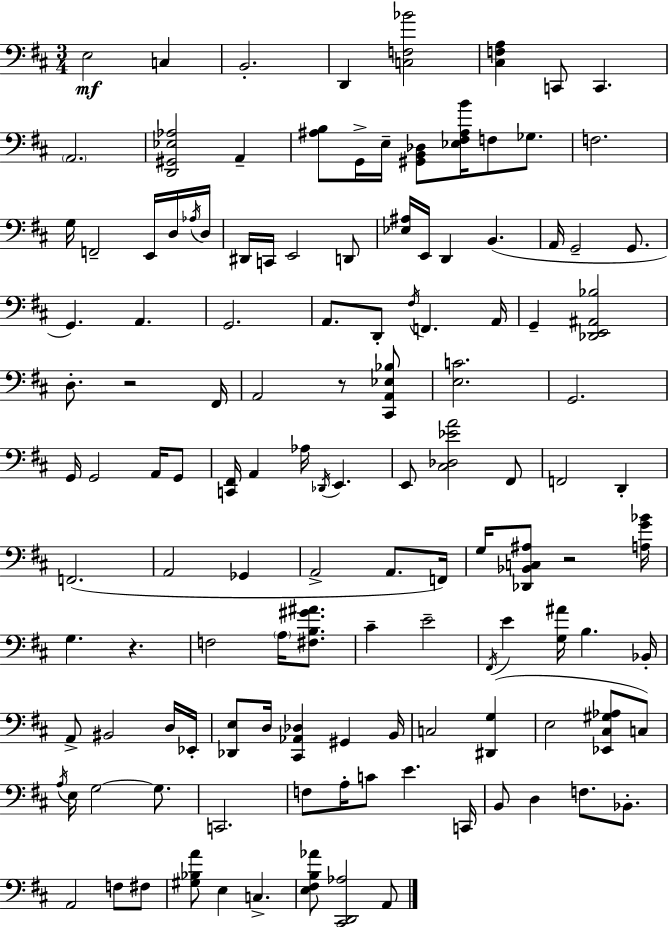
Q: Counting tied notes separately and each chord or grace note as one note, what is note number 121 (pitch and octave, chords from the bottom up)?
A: [E3,F#3,B3,Ab4]